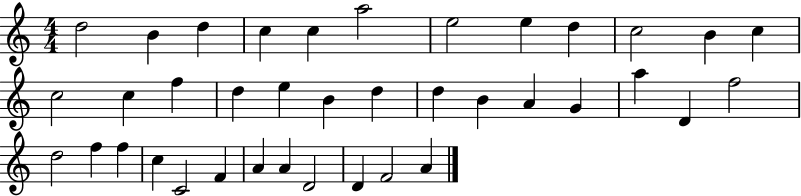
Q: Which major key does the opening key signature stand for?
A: C major